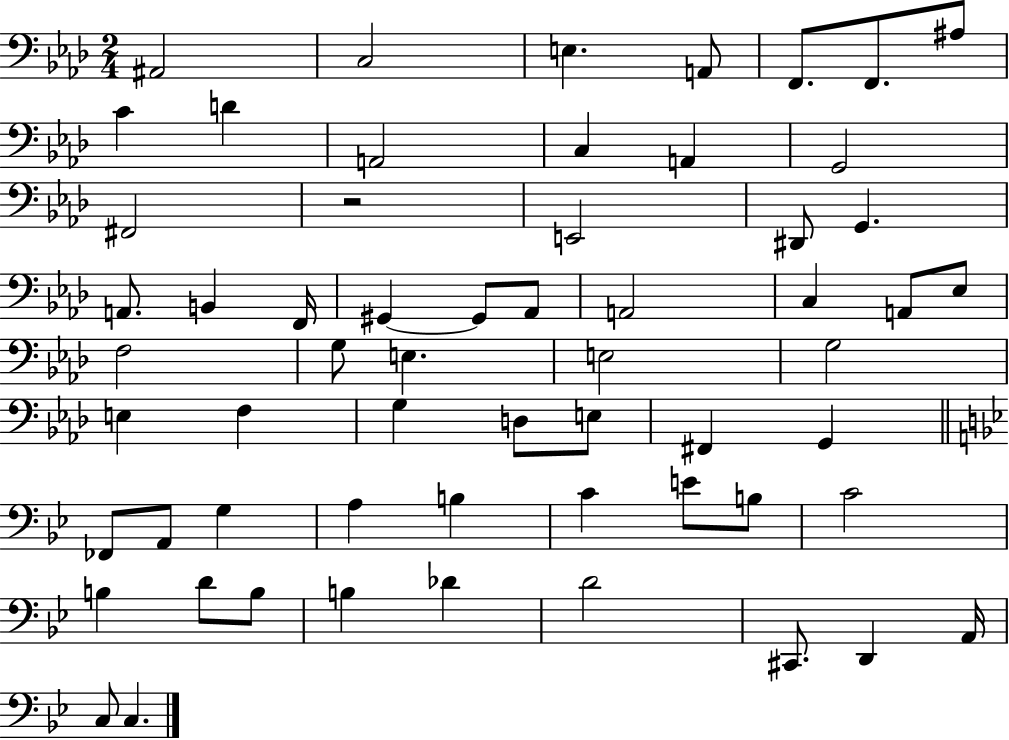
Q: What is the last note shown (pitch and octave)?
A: C3